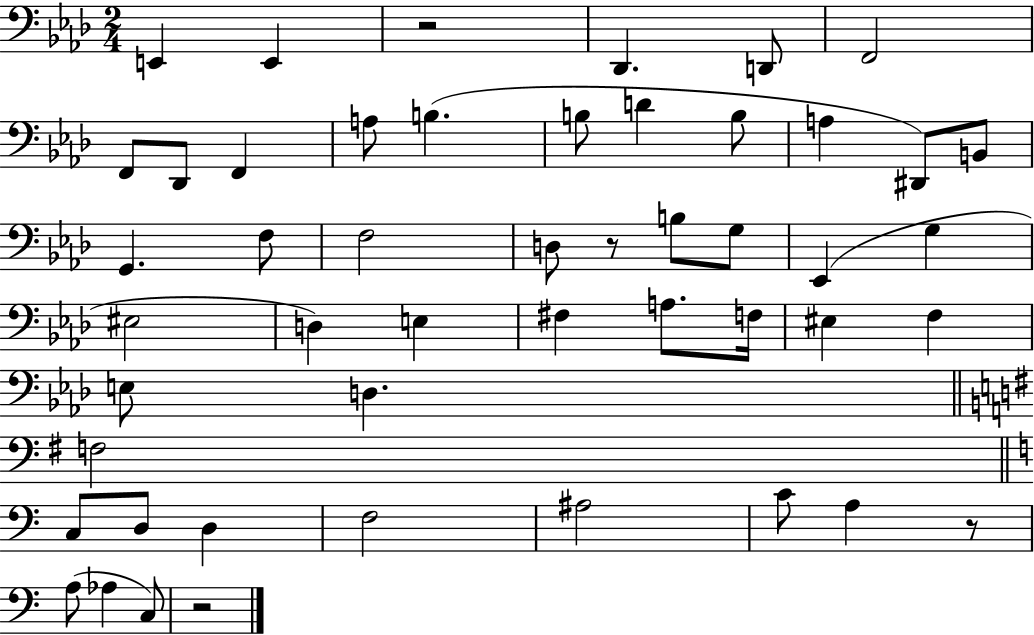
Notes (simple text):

E2/q E2/q R/h Db2/q. D2/e F2/h F2/e Db2/e F2/q A3/e B3/q. B3/e D4/q B3/e A3/q D#2/e B2/e G2/q. F3/e F3/h D3/e R/e B3/e G3/e Eb2/q G3/q E#3/h D3/q E3/q F#3/q A3/e. F3/s E#3/q F3/q E3/e D3/q. F3/h C3/e D3/e D3/q F3/h A#3/h C4/e A3/q R/e A3/e Ab3/q C3/e R/h